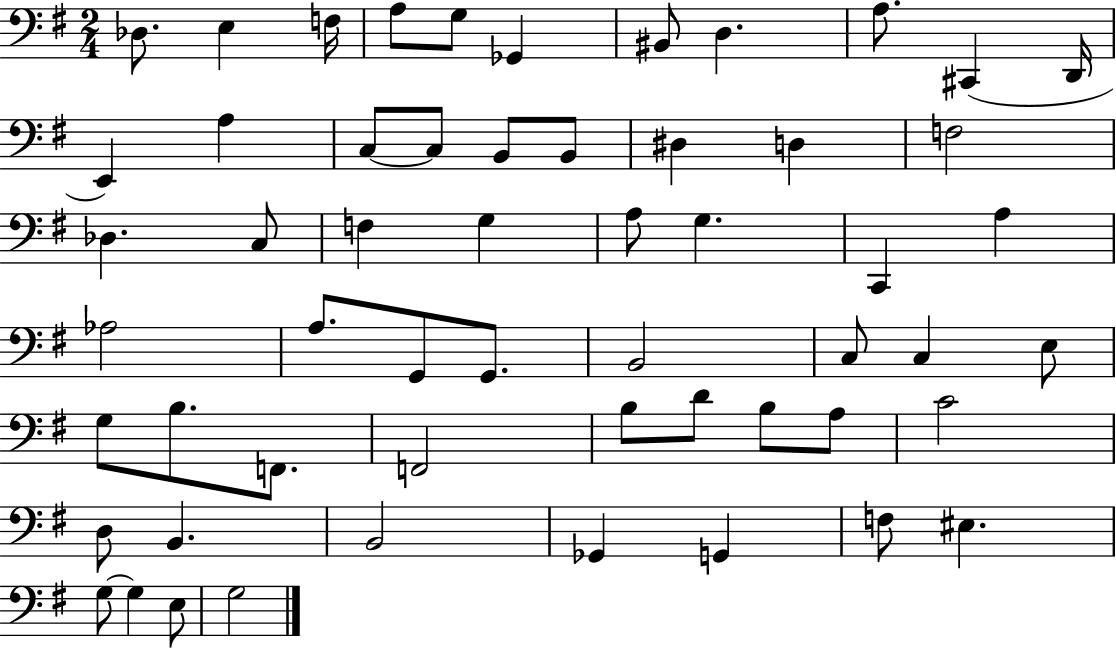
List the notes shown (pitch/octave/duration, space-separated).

Db3/e. E3/q F3/s A3/e G3/e Gb2/q B#2/e D3/q. A3/e. C#2/q D2/s E2/q A3/q C3/e C3/e B2/e B2/e D#3/q D3/q F3/h Db3/q. C3/e F3/q G3/q A3/e G3/q. C2/q A3/q Ab3/h A3/e. G2/e G2/e. B2/h C3/e C3/q E3/e G3/e B3/e. F2/e. F2/h B3/e D4/e B3/e A3/e C4/h D3/e B2/q. B2/h Gb2/q G2/q F3/e E#3/q. G3/e G3/q E3/e G3/h